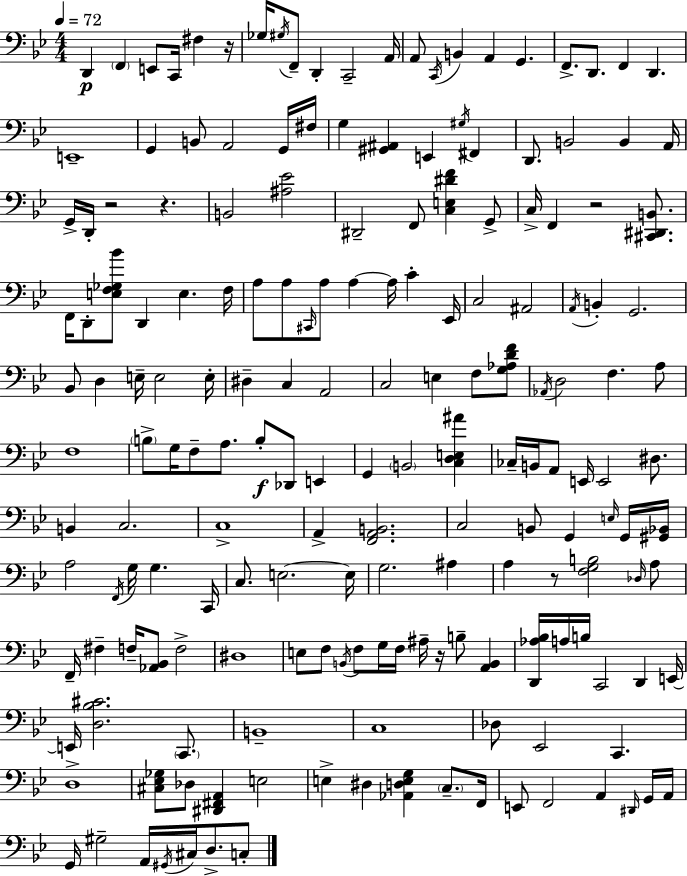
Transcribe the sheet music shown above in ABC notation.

X:1
T:
M:4/4
L:1/8
Q:1/4=72
K:Bb clef=bass
!p!D,,2 F,,2 =E,, C,,/2 ^F,2 z/2 | _G,/2 {/^G,/2} !tenuto!F,, .D,,2 !tenuto!C,,4 A,,/2 | A,, {/C,,/2} =B,,2 A,,2 G,,3 | !accent!F,,3/2 D,,3/2 F,,2 D,,3 |
!tenuto!=E,,8 | G,,2 =B,, A,,4 G,,/2 ^F,/2 | G,2 [^G,,^A,,]2 =E,,2 {/^G,/2} ^F,,2 | D,,3/2 =B,,4 =B,,2 A,,/2 |
!accent!G,,/2 .D,,/2 z4 z3 | =B,,4 [^A,E]4 | !tenuto!^D,,4 F,, [C,=E,^DF]2 !accent!G,, | !accent!C,/2 F,,2 z4 [^C,,^D,,=B,,]3/2 |
F,,/2 .D,, [=E,F,_G,B] D,,2 =E,3 F,/2 | A, A, {^C,,/2} A, A,2- A,/2 .=C2 E,,/2 | C,4 ^A,,4 | {/A,,/2} .=B,,2 G,,6 |
B,, D,2 !tenuto!=E,/2 =E,4 .=E,/2 | !tenuto!^D,2 C,2 A,,4 | C,4 =E,2 F, [G,_A,DF] | {/_A,,/2} D,4 F,3 =A, |
F,8 | !accent!=B, G,/2 !tenuto!F, A,3/2 !f!.=B, _D,, =E,,2 | G,,2 =B,,4 [C,D,=E,^A]2 | !tenuto!_C,/2 =B,,/2 A,, =E,,/2 =E,,4 ^D,3/2 |
=B,,2 C,6 | !accent!C,8 | !accent!A,,2 [F,,A,,=B,,]6 | C,4 =B,, G,,2 {=E,/2} G,,/2 [^G,,_B,,]/2 |
A,4 {/F,,/2} G,/2 G,3 C,,/2 | C,3/2 =E,6- =E,/2 | G,6 ^A,2 | A,2 z [F,G,=B,]4 {_D,/2} A, |
!tenuto!F,,/2 !tenuto!^F,2 !tenuto!=F,/2 [_A,,B,,] !accent!=F,4 | ^D,8 | =E, F, {/=B,,/2} F, G,/2 F,/2 !tenuto!^A,/2 z/2 !tenuto!=B, [=A,,=B,,]2 | [D,,_A,B,]/2 =A,/2 =B,/2 C,,4 D,,2 =E,,/2- |
=E,,/2 [D,B,^C]6 =C,,3/2 | !tenuto!=B,,8 | C,8 | _D, E,,4 C,,3 |
!accent!D,8 | [^C,E,_G,] _D, [^D,,^F,,A,,]2 =E,4 | !accent!=E,2 ^D,2 [_A,,=D,=E,G,]2 !tenuto!C,3/2 F,,/2 | =E,, F,,4 A,,2 {^D,,/2} G,,/2 A,,/2 |
G,,/2 !tenuto!^G,4 A,,/2 {/^G,,/2} ^C,/2 !accent!D,3/2 .=C, |]